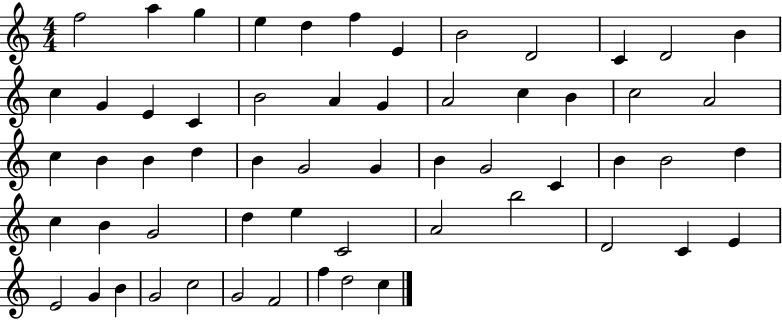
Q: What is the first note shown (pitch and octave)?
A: F5